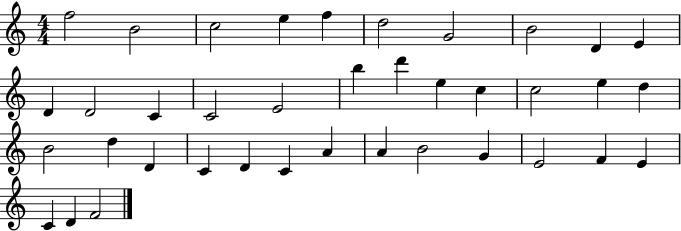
X:1
T:
M:4/4
L:1/8
K:C
f4 B4 | c4 e2 f2 | d4 G4 | B4 D2 E2 |
D2 D4 C2 | C4 E4 | b2 d'2 e2 c2 | c4 e2 d2 |
B4 d2 D2 | C2 D2 C2 A2 | A2 B4 G2 | E4 F2 E2 |
C2 D2 F4 |]